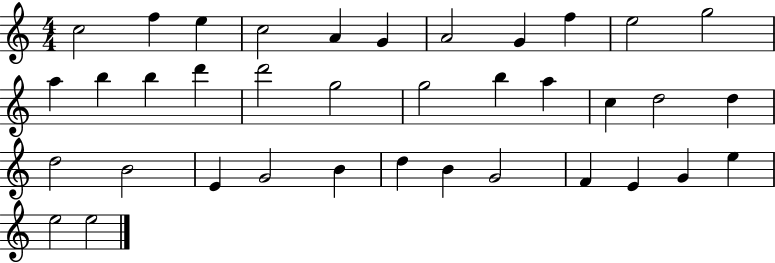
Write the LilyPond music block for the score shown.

{
  \clef treble
  \numericTimeSignature
  \time 4/4
  \key c \major
  c''2 f''4 e''4 | c''2 a'4 g'4 | a'2 g'4 f''4 | e''2 g''2 | \break a''4 b''4 b''4 d'''4 | d'''2 g''2 | g''2 b''4 a''4 | c''4 d''2 d''4 | \break d''2 b'2 | e'4 g'2 b'4 | d''4 b'4 g'2 | f'4 e'4 g'4 e''4 | \break e''2 e''2 | \bar "|."
}